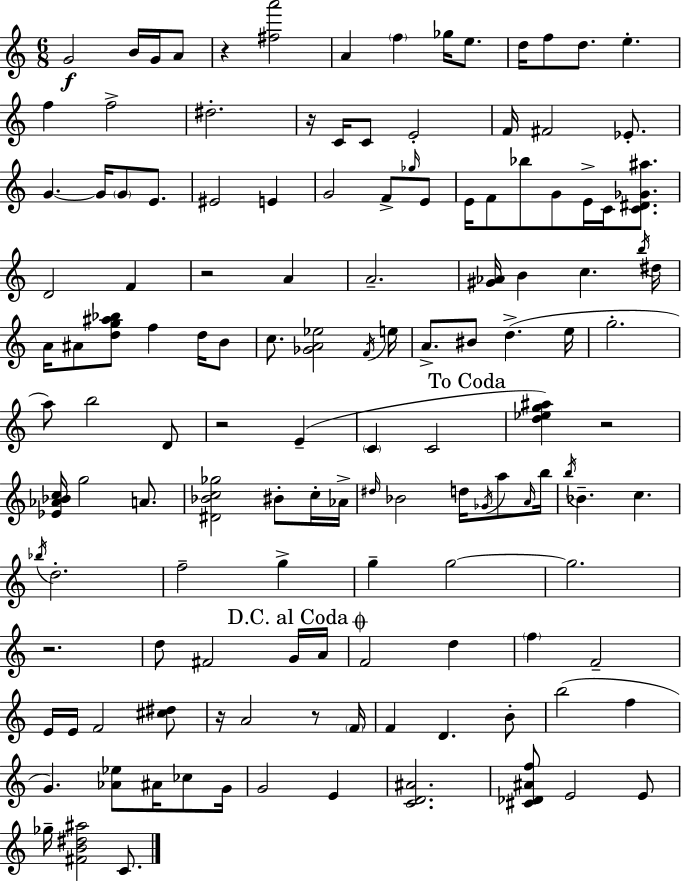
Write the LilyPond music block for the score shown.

{
  \clef treble
  \numericTimeSignature
  \time 6/8
  \key c \major
  g'2\f b'16 g'16 a'8 | r4 <fis'' a'''>2 | a'4 \parenthesize f''4 ges''16 e''8. | d''16 f''8 d''8. e''4.-. | \break f''4 f''2-> | dis''2.-. | r16 c'16 c'8 e'2-. | f'16 fis'2 ees'8.-. | \break g'4.~ g'16 \parenthesize g'8 e'8. | eis'2 e'4 | g'2 f'8-> \grace { ges''16 } e'8 | e'16 f'8 bes''8 g'8 e'16-> c'16 <c' dis' ges' ais''>8. | \break d'2 f'4 | r2 a'4 | a'2.-- | <gis' aes'>16 b'4 c''4. \acciaccatura { b''16 } dis''16 | \break a'16 ais'8 <d'' g'' ais'' bes''>8 f''4 d''16 b'8 | c''8. <ges' a' ees''>2 \acciaccatura { f'16 } e''16 | a'8.-> bis'8 d''4.->( e''16 | g''2.-. | \break a''8) b''2 d'8 | r2 e'4--( | \parenthesize c'4 c'2 | \once \override Score.RehearsalMark.break-visibility = #begin-of-line-invisible \once \override Score.RehearsalMark.self-alignment-X = #RIGHT \mark "To Coda" <d'' ees'' g'' ais''>4) r2 | \break <ees' aes' bes' c''>16 g''2 a'8. | <dis' bes' c'' ges''>2 bis'8-. c''16-. aes'16-> | \grace { dis''16 } bes'2 d''16 \acciaccatura { ges'16 } a''8 \grace { a'16 } b''16 | \acciaccatura { b''16 } bes'4.-- c''4. | \break \acciaccatura { bes''16 } d''2.-. | f''2-- g''4-> | g''4-- g''2~ | g''2. | \break r2. | d''8 fis'2 g'16 a'16 | \once \override Score.RehearsalMark.break-visibility = #begin-of-line-invisible \once \override Score.RehearsalMark.self-alignment-X = #RIGHT \mark "D.C. al Coda" <>^\markup { \musicglyph "scripts.coda" } f'2 d''4 | \parenthesize f''4 f'2-- | \break e'16 e'16 f'2 <cis'' dis''>8 | r16 a'2 r8 \parenthesize f'16 | f'4 d'4. b'8-. | b''2( f''4 | \break g'4.) <aes' ees''>8 ais'16 ces''8 g'16 | g'2 e'4 | <c' d' ais'>2. | <cis' des' ais' f''>8 e'2 e'8 | \break ges''16-- <fis' b' dis'' ais''>2 c'8. | \bar "|."
}